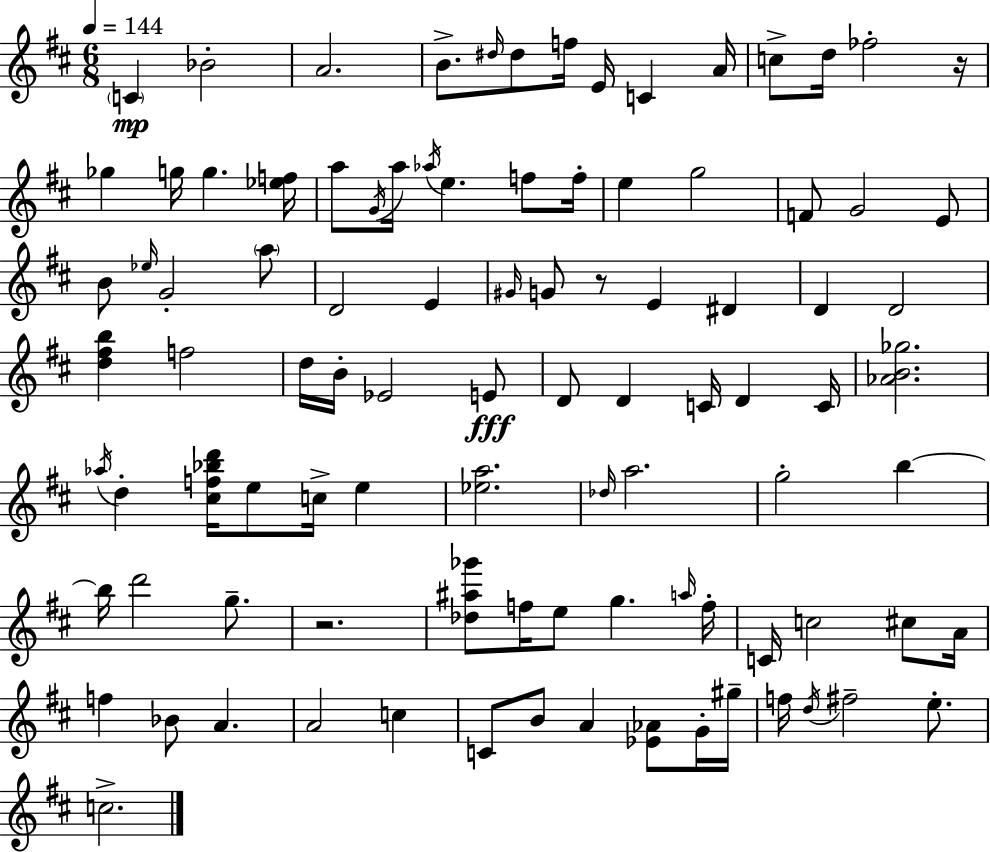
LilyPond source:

{
  \clef treble
  \numericTimeSignature
  \time 6/8
  \key d \major
  \tempo 4 = 144
  \parenthesize c'4\mp bes'2-. | a'2. | b'8.-> \grace { dis''16 } dis''8 f''16 e'16 c'4 a'16 | c''8-> d''16 fes''2-. r16 | \break ges''4 g''16 g''4. <ees'' f''>16 | a''8 \acciaccatura { g'16 } a''16 \acciaccatura { aes''16 } e''4. f''8 f''16-. | e''4 g''2 | f'8 g'2 e'8 | \break b'8 \grace { ees''16 } g'2-. \parenthesize a''8 | d'2 e'4 | \grace { gis'16 } g'8 r8 e'4 dis'4 | d'4 d'2 | \break <d'' fis'' b''>4 f''2 | d''16 b'16-. ees'2 e'8\fff | d'8 d'4 c'16 d'4 c'16 | <aes' b' ges''>2. | \break \acciaccatura { aes''16 } d''4-. <cis'' f'' bes'' d'''>16 e''8 c''16-> e''4 | <ees'' a''>2. | \grace { des''16 } a''2. | g''2-. b''4~ | \break b''16 d'''2 g''8.-- | r2. | <des'' ais'' ges'''>8 f''16 e''8 g''4. \grace { a''16 } f''16-. | c'16 c''2 cis''8 a'16 | \break f''4 bes'8 a'4. | a'2 c''4 | c'8 b'8 a'4 <ees' aes'>8 g'16-. gis''16-- | f''16 \acciaccatura { d''16 } fis''2-- e''8.-. | \break c''2.-> | \bar "|."
}